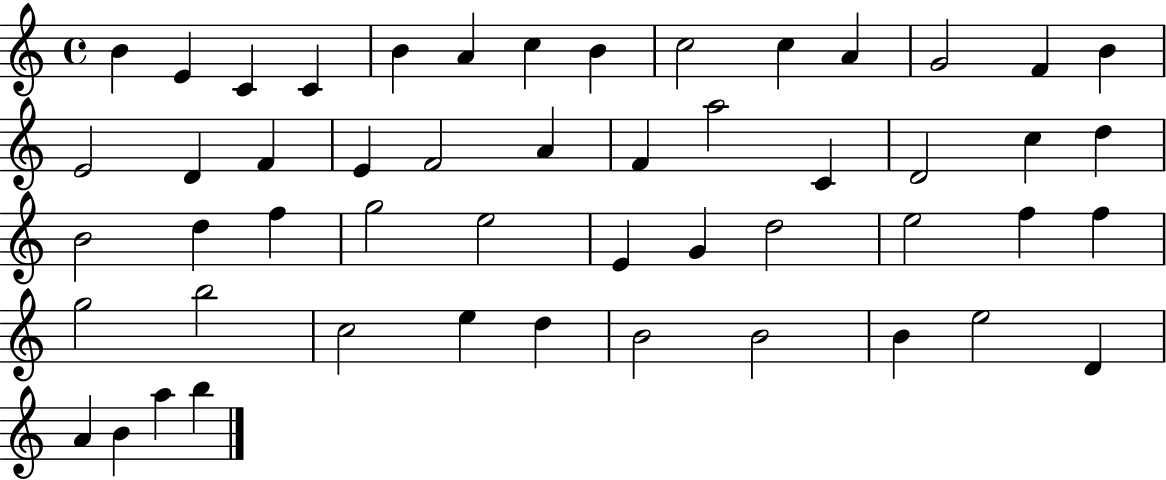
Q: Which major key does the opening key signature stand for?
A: C major